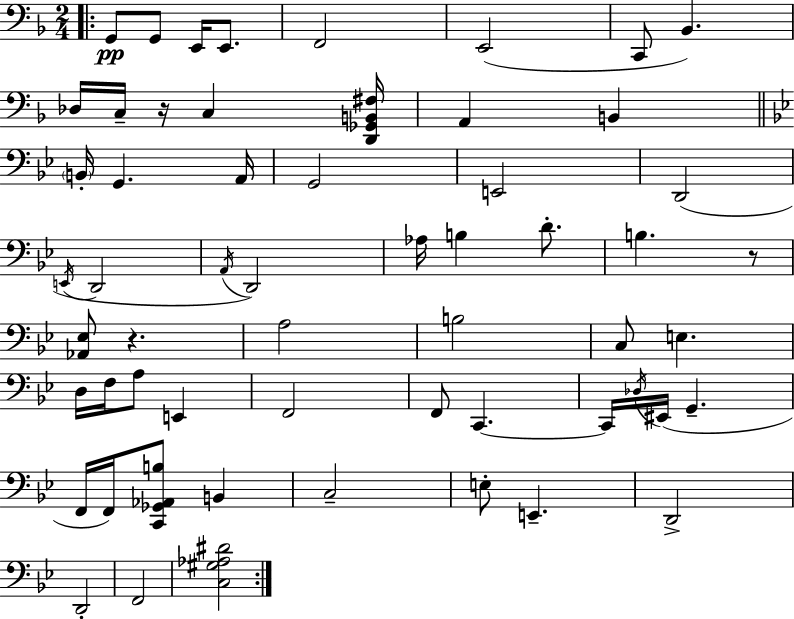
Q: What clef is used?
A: bass